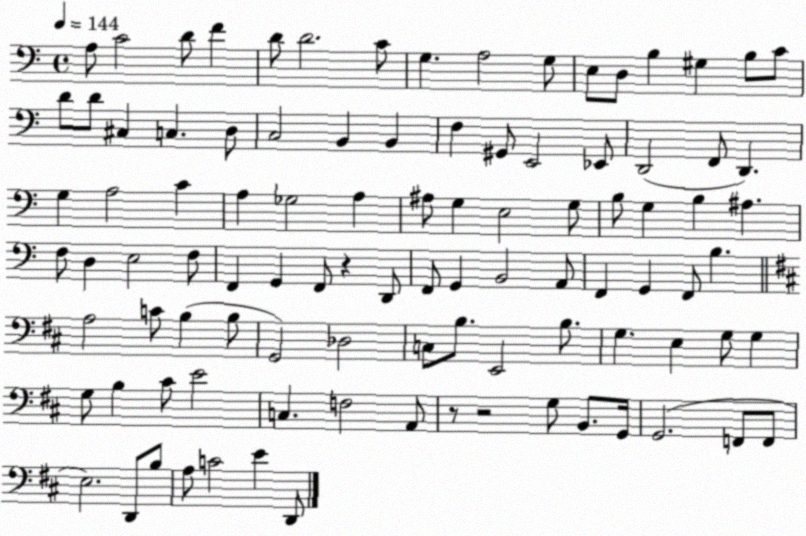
X:1
T:
M:C
L:1/8
Q:1/4=144
K:C clef=bass
A, C4 D F2 | D D6 C | G,3 A,4 G, | E, D, B,2 ^G,2 B, C |
D D ^C,2 =C,3 D, | C,4 B,,2 B,,2 | F,2 ^G,, E,,4 _E,, | (D,,4 F,, D,,3) |
G,2 A,4 C2 | A,2 _G,4 A,2 | ^A, G,2 E,4 G, | B, G,2 B,2 ^A,3 |
F, D,2 E,4 F, | F,,2 G,,2 F,, z2 D,, | F,, G,,2 B,,4 A,, | F,,2 G,,2 F,, B,3 ||
K:D clef=bass
A,4 =C (B,2 B, | G,,4) _D,4 | =C, B,3/2 E,,4 B,3/2 | G,3 E,2 G, G,2 |
G, B,2 C E4 | =C,3 =F,4 A,, | z z4 G, B,,3/2 G,,/2 | (G,,6 =F,, =F,, |
E,6) D,, B, | A, =C4 E2 D,, |]